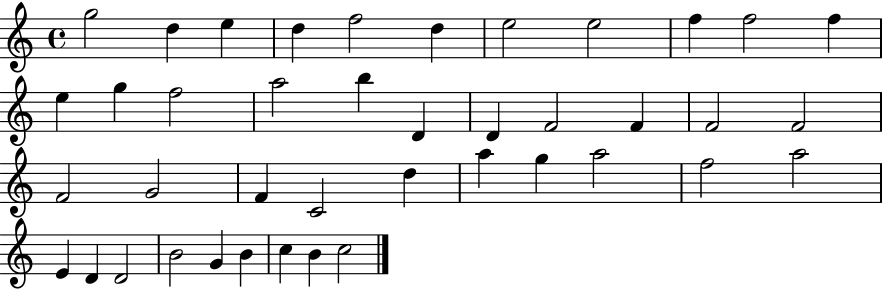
G5/h D5/q E5/q D5/q F5/h D5/q E5/h E5/h F5/q F5/h F5/q E5/q G5/q F5/h A5/h B5/q D4/q D4/q F4/h F4/q F4/h F4/h F4/h G4/h F4/q C4/h D5/q A5/q G5/q A5/h F5/h A5/h E4/q D4/q D4/h B4/h G4/q B4/q C5/q B4/q C5/h